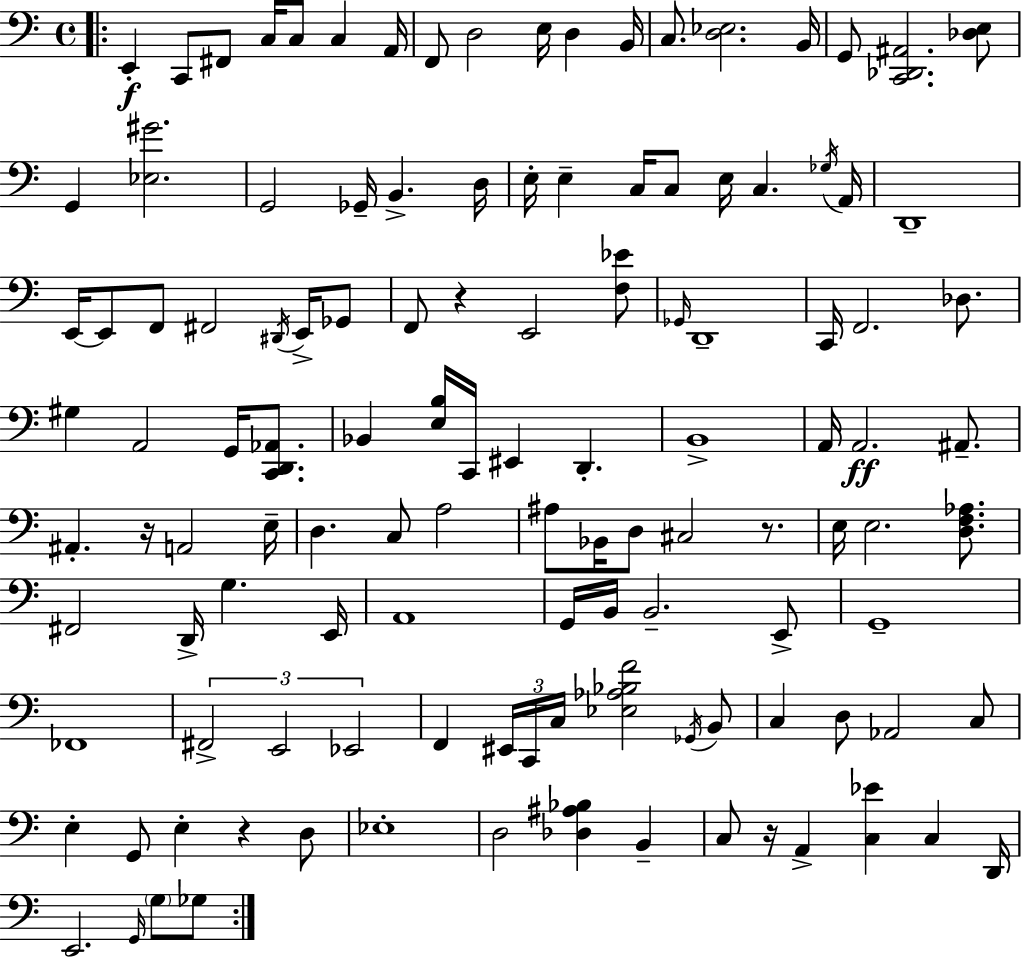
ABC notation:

X:1
T:
M:C
L:1/8
K:Am clef=bass
|: !f!.E,,2 C,, ^F,, C,/2 C, C,2 A,,/2 | F,, D,4 E,/2 D,2 B,,/2 | C,3/2 [D,_E,]6 B,,/2 | G,, [C,,_D,,^A,,]6 [_D,E,] |
G,,2 [_E,^G]6 | G,,4 !tenuto!_G,,/2 !accent!B,,3 D,/2 | .E,/2 !tenuto!E,2 C,/2 C, E,/2 C,3 {/_G,/2} A,,/2 | !tenuto!D,,8 |
E,,/2- E,, F,, ^F,,4 {/^D,,/2} !accent!E,,/2 _G,, | F,, z2 E,,4 [F,_E] | {_G,,/2} !tenuto!D,,8 | C,,/2 F,,6 _D,3/2 |
^G,2 A,,4 =G,,/2 [C,,D,,_A,,]3/2 | _B,,2 [E,=B,]/2 C,,/2 ^E,,2 .D,,3 | !accent!B,,8 | A,,/2 !ff!A,,6 !tenuto!^A,,3/2 |
.^A,,3 z/2 =A,,4 !tenuto!E,/2 | D,3 C, A,4 | ^A, _B,,/2 D, ^C,4 z3/2 | E,/2 E,6 [D,F,_A,]3/2 |
^F,,4 !accent!D,,/2 G,3 E,,/2 | A,,8 | G,,/2 B,,/2 !tenuto!B,,6 !accent!E,, | !tenuto!G,,8 |
_F,,8 | (3!accent!^F,,4 E,,4 _E,,4 | F,,2 (3^E,,/2 C,,/2 C,/2 [_E,_A,_B,F]4 {/_G,,/2} =B,, | C,2 D, _A,,4 C, |
.E,2 G,, .E,2 z2 D, | ._E,8 | D,4 [_D,^A,_B,]2 !tenuto!=B,,2 | C, z/2 !accent!A,,2 [C,_E]2 C,2 D,,/2 |
E,,6 {G,,/2} G, _G, :|